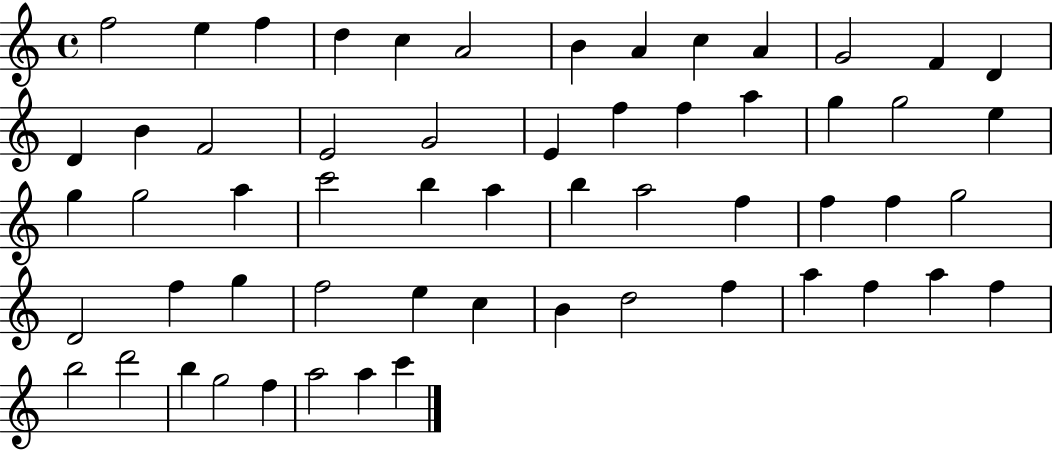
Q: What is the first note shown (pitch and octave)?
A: F5